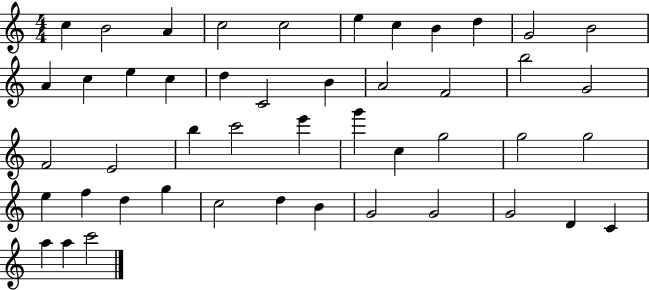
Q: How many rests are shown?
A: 0